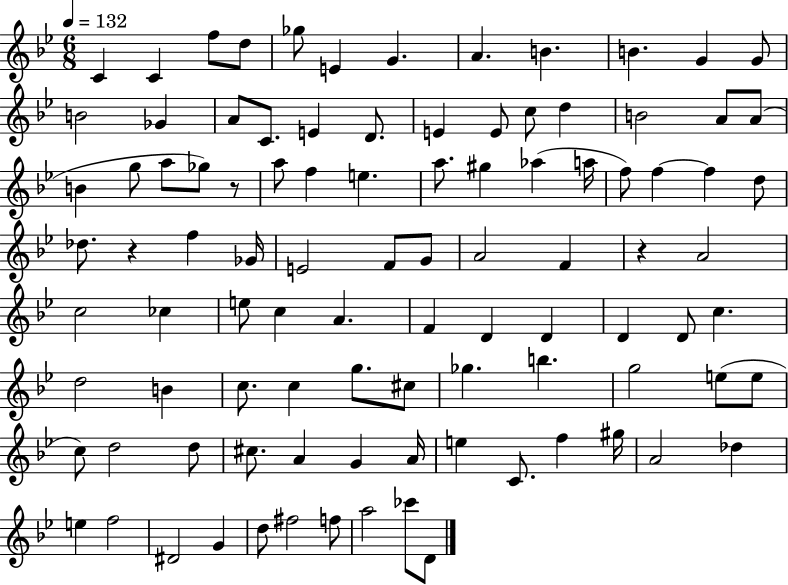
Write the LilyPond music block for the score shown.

{
  \clef treble
  \numericTimeSignature
  \time 6/8
  \key bes \major
  \tempo 4 = 132
  c'4 c'4 f''8 d''8 | ges''8 e'4 g'4. | a'4. b'4. | b'4. g'4 g'8 | \break b'2 ges'4 | a'8 c'8. e'4 d'8. | e'4 e'8 c''8 d''4 | b'2 a'8 a'8( | \break b'4 g''8 a''8 ges''8) r8 | a''8 f''4 e''4. | a''8. gis''4 aes''4( a''16 | f''8) f''4~ f''4 d''8 | \break des''8. r4 f''4 ges'16 | e'2 f'8 g'8 | a'2 f'4 | r4 a'2 | \break c''2 ces''4 | e''8 c''4 a'4. | f'4 d'4 d'4 | d'4 d'8 c''4. | \break d''2 b'4 | c''8. c''4 g''8. cis''8 | ges''4. b''4. | g''2 e''8( e''8 | \break c''8) d''2 d''8 | cis''8. a'4 g'4 a'16 | e''4 c'8. f''4 gis''16 | a'2 des''4 | \break e''4 f''2 | dis'2 g'4 | d''8 fis''2 f''8 | a''2 ces'''8 d'8 | \break \bar "|."
}